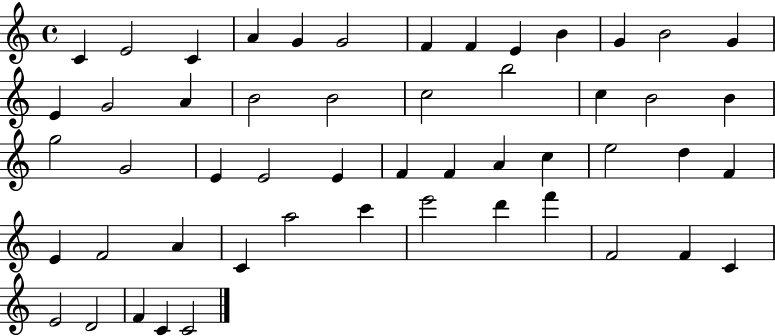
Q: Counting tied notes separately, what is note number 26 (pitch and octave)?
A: E4